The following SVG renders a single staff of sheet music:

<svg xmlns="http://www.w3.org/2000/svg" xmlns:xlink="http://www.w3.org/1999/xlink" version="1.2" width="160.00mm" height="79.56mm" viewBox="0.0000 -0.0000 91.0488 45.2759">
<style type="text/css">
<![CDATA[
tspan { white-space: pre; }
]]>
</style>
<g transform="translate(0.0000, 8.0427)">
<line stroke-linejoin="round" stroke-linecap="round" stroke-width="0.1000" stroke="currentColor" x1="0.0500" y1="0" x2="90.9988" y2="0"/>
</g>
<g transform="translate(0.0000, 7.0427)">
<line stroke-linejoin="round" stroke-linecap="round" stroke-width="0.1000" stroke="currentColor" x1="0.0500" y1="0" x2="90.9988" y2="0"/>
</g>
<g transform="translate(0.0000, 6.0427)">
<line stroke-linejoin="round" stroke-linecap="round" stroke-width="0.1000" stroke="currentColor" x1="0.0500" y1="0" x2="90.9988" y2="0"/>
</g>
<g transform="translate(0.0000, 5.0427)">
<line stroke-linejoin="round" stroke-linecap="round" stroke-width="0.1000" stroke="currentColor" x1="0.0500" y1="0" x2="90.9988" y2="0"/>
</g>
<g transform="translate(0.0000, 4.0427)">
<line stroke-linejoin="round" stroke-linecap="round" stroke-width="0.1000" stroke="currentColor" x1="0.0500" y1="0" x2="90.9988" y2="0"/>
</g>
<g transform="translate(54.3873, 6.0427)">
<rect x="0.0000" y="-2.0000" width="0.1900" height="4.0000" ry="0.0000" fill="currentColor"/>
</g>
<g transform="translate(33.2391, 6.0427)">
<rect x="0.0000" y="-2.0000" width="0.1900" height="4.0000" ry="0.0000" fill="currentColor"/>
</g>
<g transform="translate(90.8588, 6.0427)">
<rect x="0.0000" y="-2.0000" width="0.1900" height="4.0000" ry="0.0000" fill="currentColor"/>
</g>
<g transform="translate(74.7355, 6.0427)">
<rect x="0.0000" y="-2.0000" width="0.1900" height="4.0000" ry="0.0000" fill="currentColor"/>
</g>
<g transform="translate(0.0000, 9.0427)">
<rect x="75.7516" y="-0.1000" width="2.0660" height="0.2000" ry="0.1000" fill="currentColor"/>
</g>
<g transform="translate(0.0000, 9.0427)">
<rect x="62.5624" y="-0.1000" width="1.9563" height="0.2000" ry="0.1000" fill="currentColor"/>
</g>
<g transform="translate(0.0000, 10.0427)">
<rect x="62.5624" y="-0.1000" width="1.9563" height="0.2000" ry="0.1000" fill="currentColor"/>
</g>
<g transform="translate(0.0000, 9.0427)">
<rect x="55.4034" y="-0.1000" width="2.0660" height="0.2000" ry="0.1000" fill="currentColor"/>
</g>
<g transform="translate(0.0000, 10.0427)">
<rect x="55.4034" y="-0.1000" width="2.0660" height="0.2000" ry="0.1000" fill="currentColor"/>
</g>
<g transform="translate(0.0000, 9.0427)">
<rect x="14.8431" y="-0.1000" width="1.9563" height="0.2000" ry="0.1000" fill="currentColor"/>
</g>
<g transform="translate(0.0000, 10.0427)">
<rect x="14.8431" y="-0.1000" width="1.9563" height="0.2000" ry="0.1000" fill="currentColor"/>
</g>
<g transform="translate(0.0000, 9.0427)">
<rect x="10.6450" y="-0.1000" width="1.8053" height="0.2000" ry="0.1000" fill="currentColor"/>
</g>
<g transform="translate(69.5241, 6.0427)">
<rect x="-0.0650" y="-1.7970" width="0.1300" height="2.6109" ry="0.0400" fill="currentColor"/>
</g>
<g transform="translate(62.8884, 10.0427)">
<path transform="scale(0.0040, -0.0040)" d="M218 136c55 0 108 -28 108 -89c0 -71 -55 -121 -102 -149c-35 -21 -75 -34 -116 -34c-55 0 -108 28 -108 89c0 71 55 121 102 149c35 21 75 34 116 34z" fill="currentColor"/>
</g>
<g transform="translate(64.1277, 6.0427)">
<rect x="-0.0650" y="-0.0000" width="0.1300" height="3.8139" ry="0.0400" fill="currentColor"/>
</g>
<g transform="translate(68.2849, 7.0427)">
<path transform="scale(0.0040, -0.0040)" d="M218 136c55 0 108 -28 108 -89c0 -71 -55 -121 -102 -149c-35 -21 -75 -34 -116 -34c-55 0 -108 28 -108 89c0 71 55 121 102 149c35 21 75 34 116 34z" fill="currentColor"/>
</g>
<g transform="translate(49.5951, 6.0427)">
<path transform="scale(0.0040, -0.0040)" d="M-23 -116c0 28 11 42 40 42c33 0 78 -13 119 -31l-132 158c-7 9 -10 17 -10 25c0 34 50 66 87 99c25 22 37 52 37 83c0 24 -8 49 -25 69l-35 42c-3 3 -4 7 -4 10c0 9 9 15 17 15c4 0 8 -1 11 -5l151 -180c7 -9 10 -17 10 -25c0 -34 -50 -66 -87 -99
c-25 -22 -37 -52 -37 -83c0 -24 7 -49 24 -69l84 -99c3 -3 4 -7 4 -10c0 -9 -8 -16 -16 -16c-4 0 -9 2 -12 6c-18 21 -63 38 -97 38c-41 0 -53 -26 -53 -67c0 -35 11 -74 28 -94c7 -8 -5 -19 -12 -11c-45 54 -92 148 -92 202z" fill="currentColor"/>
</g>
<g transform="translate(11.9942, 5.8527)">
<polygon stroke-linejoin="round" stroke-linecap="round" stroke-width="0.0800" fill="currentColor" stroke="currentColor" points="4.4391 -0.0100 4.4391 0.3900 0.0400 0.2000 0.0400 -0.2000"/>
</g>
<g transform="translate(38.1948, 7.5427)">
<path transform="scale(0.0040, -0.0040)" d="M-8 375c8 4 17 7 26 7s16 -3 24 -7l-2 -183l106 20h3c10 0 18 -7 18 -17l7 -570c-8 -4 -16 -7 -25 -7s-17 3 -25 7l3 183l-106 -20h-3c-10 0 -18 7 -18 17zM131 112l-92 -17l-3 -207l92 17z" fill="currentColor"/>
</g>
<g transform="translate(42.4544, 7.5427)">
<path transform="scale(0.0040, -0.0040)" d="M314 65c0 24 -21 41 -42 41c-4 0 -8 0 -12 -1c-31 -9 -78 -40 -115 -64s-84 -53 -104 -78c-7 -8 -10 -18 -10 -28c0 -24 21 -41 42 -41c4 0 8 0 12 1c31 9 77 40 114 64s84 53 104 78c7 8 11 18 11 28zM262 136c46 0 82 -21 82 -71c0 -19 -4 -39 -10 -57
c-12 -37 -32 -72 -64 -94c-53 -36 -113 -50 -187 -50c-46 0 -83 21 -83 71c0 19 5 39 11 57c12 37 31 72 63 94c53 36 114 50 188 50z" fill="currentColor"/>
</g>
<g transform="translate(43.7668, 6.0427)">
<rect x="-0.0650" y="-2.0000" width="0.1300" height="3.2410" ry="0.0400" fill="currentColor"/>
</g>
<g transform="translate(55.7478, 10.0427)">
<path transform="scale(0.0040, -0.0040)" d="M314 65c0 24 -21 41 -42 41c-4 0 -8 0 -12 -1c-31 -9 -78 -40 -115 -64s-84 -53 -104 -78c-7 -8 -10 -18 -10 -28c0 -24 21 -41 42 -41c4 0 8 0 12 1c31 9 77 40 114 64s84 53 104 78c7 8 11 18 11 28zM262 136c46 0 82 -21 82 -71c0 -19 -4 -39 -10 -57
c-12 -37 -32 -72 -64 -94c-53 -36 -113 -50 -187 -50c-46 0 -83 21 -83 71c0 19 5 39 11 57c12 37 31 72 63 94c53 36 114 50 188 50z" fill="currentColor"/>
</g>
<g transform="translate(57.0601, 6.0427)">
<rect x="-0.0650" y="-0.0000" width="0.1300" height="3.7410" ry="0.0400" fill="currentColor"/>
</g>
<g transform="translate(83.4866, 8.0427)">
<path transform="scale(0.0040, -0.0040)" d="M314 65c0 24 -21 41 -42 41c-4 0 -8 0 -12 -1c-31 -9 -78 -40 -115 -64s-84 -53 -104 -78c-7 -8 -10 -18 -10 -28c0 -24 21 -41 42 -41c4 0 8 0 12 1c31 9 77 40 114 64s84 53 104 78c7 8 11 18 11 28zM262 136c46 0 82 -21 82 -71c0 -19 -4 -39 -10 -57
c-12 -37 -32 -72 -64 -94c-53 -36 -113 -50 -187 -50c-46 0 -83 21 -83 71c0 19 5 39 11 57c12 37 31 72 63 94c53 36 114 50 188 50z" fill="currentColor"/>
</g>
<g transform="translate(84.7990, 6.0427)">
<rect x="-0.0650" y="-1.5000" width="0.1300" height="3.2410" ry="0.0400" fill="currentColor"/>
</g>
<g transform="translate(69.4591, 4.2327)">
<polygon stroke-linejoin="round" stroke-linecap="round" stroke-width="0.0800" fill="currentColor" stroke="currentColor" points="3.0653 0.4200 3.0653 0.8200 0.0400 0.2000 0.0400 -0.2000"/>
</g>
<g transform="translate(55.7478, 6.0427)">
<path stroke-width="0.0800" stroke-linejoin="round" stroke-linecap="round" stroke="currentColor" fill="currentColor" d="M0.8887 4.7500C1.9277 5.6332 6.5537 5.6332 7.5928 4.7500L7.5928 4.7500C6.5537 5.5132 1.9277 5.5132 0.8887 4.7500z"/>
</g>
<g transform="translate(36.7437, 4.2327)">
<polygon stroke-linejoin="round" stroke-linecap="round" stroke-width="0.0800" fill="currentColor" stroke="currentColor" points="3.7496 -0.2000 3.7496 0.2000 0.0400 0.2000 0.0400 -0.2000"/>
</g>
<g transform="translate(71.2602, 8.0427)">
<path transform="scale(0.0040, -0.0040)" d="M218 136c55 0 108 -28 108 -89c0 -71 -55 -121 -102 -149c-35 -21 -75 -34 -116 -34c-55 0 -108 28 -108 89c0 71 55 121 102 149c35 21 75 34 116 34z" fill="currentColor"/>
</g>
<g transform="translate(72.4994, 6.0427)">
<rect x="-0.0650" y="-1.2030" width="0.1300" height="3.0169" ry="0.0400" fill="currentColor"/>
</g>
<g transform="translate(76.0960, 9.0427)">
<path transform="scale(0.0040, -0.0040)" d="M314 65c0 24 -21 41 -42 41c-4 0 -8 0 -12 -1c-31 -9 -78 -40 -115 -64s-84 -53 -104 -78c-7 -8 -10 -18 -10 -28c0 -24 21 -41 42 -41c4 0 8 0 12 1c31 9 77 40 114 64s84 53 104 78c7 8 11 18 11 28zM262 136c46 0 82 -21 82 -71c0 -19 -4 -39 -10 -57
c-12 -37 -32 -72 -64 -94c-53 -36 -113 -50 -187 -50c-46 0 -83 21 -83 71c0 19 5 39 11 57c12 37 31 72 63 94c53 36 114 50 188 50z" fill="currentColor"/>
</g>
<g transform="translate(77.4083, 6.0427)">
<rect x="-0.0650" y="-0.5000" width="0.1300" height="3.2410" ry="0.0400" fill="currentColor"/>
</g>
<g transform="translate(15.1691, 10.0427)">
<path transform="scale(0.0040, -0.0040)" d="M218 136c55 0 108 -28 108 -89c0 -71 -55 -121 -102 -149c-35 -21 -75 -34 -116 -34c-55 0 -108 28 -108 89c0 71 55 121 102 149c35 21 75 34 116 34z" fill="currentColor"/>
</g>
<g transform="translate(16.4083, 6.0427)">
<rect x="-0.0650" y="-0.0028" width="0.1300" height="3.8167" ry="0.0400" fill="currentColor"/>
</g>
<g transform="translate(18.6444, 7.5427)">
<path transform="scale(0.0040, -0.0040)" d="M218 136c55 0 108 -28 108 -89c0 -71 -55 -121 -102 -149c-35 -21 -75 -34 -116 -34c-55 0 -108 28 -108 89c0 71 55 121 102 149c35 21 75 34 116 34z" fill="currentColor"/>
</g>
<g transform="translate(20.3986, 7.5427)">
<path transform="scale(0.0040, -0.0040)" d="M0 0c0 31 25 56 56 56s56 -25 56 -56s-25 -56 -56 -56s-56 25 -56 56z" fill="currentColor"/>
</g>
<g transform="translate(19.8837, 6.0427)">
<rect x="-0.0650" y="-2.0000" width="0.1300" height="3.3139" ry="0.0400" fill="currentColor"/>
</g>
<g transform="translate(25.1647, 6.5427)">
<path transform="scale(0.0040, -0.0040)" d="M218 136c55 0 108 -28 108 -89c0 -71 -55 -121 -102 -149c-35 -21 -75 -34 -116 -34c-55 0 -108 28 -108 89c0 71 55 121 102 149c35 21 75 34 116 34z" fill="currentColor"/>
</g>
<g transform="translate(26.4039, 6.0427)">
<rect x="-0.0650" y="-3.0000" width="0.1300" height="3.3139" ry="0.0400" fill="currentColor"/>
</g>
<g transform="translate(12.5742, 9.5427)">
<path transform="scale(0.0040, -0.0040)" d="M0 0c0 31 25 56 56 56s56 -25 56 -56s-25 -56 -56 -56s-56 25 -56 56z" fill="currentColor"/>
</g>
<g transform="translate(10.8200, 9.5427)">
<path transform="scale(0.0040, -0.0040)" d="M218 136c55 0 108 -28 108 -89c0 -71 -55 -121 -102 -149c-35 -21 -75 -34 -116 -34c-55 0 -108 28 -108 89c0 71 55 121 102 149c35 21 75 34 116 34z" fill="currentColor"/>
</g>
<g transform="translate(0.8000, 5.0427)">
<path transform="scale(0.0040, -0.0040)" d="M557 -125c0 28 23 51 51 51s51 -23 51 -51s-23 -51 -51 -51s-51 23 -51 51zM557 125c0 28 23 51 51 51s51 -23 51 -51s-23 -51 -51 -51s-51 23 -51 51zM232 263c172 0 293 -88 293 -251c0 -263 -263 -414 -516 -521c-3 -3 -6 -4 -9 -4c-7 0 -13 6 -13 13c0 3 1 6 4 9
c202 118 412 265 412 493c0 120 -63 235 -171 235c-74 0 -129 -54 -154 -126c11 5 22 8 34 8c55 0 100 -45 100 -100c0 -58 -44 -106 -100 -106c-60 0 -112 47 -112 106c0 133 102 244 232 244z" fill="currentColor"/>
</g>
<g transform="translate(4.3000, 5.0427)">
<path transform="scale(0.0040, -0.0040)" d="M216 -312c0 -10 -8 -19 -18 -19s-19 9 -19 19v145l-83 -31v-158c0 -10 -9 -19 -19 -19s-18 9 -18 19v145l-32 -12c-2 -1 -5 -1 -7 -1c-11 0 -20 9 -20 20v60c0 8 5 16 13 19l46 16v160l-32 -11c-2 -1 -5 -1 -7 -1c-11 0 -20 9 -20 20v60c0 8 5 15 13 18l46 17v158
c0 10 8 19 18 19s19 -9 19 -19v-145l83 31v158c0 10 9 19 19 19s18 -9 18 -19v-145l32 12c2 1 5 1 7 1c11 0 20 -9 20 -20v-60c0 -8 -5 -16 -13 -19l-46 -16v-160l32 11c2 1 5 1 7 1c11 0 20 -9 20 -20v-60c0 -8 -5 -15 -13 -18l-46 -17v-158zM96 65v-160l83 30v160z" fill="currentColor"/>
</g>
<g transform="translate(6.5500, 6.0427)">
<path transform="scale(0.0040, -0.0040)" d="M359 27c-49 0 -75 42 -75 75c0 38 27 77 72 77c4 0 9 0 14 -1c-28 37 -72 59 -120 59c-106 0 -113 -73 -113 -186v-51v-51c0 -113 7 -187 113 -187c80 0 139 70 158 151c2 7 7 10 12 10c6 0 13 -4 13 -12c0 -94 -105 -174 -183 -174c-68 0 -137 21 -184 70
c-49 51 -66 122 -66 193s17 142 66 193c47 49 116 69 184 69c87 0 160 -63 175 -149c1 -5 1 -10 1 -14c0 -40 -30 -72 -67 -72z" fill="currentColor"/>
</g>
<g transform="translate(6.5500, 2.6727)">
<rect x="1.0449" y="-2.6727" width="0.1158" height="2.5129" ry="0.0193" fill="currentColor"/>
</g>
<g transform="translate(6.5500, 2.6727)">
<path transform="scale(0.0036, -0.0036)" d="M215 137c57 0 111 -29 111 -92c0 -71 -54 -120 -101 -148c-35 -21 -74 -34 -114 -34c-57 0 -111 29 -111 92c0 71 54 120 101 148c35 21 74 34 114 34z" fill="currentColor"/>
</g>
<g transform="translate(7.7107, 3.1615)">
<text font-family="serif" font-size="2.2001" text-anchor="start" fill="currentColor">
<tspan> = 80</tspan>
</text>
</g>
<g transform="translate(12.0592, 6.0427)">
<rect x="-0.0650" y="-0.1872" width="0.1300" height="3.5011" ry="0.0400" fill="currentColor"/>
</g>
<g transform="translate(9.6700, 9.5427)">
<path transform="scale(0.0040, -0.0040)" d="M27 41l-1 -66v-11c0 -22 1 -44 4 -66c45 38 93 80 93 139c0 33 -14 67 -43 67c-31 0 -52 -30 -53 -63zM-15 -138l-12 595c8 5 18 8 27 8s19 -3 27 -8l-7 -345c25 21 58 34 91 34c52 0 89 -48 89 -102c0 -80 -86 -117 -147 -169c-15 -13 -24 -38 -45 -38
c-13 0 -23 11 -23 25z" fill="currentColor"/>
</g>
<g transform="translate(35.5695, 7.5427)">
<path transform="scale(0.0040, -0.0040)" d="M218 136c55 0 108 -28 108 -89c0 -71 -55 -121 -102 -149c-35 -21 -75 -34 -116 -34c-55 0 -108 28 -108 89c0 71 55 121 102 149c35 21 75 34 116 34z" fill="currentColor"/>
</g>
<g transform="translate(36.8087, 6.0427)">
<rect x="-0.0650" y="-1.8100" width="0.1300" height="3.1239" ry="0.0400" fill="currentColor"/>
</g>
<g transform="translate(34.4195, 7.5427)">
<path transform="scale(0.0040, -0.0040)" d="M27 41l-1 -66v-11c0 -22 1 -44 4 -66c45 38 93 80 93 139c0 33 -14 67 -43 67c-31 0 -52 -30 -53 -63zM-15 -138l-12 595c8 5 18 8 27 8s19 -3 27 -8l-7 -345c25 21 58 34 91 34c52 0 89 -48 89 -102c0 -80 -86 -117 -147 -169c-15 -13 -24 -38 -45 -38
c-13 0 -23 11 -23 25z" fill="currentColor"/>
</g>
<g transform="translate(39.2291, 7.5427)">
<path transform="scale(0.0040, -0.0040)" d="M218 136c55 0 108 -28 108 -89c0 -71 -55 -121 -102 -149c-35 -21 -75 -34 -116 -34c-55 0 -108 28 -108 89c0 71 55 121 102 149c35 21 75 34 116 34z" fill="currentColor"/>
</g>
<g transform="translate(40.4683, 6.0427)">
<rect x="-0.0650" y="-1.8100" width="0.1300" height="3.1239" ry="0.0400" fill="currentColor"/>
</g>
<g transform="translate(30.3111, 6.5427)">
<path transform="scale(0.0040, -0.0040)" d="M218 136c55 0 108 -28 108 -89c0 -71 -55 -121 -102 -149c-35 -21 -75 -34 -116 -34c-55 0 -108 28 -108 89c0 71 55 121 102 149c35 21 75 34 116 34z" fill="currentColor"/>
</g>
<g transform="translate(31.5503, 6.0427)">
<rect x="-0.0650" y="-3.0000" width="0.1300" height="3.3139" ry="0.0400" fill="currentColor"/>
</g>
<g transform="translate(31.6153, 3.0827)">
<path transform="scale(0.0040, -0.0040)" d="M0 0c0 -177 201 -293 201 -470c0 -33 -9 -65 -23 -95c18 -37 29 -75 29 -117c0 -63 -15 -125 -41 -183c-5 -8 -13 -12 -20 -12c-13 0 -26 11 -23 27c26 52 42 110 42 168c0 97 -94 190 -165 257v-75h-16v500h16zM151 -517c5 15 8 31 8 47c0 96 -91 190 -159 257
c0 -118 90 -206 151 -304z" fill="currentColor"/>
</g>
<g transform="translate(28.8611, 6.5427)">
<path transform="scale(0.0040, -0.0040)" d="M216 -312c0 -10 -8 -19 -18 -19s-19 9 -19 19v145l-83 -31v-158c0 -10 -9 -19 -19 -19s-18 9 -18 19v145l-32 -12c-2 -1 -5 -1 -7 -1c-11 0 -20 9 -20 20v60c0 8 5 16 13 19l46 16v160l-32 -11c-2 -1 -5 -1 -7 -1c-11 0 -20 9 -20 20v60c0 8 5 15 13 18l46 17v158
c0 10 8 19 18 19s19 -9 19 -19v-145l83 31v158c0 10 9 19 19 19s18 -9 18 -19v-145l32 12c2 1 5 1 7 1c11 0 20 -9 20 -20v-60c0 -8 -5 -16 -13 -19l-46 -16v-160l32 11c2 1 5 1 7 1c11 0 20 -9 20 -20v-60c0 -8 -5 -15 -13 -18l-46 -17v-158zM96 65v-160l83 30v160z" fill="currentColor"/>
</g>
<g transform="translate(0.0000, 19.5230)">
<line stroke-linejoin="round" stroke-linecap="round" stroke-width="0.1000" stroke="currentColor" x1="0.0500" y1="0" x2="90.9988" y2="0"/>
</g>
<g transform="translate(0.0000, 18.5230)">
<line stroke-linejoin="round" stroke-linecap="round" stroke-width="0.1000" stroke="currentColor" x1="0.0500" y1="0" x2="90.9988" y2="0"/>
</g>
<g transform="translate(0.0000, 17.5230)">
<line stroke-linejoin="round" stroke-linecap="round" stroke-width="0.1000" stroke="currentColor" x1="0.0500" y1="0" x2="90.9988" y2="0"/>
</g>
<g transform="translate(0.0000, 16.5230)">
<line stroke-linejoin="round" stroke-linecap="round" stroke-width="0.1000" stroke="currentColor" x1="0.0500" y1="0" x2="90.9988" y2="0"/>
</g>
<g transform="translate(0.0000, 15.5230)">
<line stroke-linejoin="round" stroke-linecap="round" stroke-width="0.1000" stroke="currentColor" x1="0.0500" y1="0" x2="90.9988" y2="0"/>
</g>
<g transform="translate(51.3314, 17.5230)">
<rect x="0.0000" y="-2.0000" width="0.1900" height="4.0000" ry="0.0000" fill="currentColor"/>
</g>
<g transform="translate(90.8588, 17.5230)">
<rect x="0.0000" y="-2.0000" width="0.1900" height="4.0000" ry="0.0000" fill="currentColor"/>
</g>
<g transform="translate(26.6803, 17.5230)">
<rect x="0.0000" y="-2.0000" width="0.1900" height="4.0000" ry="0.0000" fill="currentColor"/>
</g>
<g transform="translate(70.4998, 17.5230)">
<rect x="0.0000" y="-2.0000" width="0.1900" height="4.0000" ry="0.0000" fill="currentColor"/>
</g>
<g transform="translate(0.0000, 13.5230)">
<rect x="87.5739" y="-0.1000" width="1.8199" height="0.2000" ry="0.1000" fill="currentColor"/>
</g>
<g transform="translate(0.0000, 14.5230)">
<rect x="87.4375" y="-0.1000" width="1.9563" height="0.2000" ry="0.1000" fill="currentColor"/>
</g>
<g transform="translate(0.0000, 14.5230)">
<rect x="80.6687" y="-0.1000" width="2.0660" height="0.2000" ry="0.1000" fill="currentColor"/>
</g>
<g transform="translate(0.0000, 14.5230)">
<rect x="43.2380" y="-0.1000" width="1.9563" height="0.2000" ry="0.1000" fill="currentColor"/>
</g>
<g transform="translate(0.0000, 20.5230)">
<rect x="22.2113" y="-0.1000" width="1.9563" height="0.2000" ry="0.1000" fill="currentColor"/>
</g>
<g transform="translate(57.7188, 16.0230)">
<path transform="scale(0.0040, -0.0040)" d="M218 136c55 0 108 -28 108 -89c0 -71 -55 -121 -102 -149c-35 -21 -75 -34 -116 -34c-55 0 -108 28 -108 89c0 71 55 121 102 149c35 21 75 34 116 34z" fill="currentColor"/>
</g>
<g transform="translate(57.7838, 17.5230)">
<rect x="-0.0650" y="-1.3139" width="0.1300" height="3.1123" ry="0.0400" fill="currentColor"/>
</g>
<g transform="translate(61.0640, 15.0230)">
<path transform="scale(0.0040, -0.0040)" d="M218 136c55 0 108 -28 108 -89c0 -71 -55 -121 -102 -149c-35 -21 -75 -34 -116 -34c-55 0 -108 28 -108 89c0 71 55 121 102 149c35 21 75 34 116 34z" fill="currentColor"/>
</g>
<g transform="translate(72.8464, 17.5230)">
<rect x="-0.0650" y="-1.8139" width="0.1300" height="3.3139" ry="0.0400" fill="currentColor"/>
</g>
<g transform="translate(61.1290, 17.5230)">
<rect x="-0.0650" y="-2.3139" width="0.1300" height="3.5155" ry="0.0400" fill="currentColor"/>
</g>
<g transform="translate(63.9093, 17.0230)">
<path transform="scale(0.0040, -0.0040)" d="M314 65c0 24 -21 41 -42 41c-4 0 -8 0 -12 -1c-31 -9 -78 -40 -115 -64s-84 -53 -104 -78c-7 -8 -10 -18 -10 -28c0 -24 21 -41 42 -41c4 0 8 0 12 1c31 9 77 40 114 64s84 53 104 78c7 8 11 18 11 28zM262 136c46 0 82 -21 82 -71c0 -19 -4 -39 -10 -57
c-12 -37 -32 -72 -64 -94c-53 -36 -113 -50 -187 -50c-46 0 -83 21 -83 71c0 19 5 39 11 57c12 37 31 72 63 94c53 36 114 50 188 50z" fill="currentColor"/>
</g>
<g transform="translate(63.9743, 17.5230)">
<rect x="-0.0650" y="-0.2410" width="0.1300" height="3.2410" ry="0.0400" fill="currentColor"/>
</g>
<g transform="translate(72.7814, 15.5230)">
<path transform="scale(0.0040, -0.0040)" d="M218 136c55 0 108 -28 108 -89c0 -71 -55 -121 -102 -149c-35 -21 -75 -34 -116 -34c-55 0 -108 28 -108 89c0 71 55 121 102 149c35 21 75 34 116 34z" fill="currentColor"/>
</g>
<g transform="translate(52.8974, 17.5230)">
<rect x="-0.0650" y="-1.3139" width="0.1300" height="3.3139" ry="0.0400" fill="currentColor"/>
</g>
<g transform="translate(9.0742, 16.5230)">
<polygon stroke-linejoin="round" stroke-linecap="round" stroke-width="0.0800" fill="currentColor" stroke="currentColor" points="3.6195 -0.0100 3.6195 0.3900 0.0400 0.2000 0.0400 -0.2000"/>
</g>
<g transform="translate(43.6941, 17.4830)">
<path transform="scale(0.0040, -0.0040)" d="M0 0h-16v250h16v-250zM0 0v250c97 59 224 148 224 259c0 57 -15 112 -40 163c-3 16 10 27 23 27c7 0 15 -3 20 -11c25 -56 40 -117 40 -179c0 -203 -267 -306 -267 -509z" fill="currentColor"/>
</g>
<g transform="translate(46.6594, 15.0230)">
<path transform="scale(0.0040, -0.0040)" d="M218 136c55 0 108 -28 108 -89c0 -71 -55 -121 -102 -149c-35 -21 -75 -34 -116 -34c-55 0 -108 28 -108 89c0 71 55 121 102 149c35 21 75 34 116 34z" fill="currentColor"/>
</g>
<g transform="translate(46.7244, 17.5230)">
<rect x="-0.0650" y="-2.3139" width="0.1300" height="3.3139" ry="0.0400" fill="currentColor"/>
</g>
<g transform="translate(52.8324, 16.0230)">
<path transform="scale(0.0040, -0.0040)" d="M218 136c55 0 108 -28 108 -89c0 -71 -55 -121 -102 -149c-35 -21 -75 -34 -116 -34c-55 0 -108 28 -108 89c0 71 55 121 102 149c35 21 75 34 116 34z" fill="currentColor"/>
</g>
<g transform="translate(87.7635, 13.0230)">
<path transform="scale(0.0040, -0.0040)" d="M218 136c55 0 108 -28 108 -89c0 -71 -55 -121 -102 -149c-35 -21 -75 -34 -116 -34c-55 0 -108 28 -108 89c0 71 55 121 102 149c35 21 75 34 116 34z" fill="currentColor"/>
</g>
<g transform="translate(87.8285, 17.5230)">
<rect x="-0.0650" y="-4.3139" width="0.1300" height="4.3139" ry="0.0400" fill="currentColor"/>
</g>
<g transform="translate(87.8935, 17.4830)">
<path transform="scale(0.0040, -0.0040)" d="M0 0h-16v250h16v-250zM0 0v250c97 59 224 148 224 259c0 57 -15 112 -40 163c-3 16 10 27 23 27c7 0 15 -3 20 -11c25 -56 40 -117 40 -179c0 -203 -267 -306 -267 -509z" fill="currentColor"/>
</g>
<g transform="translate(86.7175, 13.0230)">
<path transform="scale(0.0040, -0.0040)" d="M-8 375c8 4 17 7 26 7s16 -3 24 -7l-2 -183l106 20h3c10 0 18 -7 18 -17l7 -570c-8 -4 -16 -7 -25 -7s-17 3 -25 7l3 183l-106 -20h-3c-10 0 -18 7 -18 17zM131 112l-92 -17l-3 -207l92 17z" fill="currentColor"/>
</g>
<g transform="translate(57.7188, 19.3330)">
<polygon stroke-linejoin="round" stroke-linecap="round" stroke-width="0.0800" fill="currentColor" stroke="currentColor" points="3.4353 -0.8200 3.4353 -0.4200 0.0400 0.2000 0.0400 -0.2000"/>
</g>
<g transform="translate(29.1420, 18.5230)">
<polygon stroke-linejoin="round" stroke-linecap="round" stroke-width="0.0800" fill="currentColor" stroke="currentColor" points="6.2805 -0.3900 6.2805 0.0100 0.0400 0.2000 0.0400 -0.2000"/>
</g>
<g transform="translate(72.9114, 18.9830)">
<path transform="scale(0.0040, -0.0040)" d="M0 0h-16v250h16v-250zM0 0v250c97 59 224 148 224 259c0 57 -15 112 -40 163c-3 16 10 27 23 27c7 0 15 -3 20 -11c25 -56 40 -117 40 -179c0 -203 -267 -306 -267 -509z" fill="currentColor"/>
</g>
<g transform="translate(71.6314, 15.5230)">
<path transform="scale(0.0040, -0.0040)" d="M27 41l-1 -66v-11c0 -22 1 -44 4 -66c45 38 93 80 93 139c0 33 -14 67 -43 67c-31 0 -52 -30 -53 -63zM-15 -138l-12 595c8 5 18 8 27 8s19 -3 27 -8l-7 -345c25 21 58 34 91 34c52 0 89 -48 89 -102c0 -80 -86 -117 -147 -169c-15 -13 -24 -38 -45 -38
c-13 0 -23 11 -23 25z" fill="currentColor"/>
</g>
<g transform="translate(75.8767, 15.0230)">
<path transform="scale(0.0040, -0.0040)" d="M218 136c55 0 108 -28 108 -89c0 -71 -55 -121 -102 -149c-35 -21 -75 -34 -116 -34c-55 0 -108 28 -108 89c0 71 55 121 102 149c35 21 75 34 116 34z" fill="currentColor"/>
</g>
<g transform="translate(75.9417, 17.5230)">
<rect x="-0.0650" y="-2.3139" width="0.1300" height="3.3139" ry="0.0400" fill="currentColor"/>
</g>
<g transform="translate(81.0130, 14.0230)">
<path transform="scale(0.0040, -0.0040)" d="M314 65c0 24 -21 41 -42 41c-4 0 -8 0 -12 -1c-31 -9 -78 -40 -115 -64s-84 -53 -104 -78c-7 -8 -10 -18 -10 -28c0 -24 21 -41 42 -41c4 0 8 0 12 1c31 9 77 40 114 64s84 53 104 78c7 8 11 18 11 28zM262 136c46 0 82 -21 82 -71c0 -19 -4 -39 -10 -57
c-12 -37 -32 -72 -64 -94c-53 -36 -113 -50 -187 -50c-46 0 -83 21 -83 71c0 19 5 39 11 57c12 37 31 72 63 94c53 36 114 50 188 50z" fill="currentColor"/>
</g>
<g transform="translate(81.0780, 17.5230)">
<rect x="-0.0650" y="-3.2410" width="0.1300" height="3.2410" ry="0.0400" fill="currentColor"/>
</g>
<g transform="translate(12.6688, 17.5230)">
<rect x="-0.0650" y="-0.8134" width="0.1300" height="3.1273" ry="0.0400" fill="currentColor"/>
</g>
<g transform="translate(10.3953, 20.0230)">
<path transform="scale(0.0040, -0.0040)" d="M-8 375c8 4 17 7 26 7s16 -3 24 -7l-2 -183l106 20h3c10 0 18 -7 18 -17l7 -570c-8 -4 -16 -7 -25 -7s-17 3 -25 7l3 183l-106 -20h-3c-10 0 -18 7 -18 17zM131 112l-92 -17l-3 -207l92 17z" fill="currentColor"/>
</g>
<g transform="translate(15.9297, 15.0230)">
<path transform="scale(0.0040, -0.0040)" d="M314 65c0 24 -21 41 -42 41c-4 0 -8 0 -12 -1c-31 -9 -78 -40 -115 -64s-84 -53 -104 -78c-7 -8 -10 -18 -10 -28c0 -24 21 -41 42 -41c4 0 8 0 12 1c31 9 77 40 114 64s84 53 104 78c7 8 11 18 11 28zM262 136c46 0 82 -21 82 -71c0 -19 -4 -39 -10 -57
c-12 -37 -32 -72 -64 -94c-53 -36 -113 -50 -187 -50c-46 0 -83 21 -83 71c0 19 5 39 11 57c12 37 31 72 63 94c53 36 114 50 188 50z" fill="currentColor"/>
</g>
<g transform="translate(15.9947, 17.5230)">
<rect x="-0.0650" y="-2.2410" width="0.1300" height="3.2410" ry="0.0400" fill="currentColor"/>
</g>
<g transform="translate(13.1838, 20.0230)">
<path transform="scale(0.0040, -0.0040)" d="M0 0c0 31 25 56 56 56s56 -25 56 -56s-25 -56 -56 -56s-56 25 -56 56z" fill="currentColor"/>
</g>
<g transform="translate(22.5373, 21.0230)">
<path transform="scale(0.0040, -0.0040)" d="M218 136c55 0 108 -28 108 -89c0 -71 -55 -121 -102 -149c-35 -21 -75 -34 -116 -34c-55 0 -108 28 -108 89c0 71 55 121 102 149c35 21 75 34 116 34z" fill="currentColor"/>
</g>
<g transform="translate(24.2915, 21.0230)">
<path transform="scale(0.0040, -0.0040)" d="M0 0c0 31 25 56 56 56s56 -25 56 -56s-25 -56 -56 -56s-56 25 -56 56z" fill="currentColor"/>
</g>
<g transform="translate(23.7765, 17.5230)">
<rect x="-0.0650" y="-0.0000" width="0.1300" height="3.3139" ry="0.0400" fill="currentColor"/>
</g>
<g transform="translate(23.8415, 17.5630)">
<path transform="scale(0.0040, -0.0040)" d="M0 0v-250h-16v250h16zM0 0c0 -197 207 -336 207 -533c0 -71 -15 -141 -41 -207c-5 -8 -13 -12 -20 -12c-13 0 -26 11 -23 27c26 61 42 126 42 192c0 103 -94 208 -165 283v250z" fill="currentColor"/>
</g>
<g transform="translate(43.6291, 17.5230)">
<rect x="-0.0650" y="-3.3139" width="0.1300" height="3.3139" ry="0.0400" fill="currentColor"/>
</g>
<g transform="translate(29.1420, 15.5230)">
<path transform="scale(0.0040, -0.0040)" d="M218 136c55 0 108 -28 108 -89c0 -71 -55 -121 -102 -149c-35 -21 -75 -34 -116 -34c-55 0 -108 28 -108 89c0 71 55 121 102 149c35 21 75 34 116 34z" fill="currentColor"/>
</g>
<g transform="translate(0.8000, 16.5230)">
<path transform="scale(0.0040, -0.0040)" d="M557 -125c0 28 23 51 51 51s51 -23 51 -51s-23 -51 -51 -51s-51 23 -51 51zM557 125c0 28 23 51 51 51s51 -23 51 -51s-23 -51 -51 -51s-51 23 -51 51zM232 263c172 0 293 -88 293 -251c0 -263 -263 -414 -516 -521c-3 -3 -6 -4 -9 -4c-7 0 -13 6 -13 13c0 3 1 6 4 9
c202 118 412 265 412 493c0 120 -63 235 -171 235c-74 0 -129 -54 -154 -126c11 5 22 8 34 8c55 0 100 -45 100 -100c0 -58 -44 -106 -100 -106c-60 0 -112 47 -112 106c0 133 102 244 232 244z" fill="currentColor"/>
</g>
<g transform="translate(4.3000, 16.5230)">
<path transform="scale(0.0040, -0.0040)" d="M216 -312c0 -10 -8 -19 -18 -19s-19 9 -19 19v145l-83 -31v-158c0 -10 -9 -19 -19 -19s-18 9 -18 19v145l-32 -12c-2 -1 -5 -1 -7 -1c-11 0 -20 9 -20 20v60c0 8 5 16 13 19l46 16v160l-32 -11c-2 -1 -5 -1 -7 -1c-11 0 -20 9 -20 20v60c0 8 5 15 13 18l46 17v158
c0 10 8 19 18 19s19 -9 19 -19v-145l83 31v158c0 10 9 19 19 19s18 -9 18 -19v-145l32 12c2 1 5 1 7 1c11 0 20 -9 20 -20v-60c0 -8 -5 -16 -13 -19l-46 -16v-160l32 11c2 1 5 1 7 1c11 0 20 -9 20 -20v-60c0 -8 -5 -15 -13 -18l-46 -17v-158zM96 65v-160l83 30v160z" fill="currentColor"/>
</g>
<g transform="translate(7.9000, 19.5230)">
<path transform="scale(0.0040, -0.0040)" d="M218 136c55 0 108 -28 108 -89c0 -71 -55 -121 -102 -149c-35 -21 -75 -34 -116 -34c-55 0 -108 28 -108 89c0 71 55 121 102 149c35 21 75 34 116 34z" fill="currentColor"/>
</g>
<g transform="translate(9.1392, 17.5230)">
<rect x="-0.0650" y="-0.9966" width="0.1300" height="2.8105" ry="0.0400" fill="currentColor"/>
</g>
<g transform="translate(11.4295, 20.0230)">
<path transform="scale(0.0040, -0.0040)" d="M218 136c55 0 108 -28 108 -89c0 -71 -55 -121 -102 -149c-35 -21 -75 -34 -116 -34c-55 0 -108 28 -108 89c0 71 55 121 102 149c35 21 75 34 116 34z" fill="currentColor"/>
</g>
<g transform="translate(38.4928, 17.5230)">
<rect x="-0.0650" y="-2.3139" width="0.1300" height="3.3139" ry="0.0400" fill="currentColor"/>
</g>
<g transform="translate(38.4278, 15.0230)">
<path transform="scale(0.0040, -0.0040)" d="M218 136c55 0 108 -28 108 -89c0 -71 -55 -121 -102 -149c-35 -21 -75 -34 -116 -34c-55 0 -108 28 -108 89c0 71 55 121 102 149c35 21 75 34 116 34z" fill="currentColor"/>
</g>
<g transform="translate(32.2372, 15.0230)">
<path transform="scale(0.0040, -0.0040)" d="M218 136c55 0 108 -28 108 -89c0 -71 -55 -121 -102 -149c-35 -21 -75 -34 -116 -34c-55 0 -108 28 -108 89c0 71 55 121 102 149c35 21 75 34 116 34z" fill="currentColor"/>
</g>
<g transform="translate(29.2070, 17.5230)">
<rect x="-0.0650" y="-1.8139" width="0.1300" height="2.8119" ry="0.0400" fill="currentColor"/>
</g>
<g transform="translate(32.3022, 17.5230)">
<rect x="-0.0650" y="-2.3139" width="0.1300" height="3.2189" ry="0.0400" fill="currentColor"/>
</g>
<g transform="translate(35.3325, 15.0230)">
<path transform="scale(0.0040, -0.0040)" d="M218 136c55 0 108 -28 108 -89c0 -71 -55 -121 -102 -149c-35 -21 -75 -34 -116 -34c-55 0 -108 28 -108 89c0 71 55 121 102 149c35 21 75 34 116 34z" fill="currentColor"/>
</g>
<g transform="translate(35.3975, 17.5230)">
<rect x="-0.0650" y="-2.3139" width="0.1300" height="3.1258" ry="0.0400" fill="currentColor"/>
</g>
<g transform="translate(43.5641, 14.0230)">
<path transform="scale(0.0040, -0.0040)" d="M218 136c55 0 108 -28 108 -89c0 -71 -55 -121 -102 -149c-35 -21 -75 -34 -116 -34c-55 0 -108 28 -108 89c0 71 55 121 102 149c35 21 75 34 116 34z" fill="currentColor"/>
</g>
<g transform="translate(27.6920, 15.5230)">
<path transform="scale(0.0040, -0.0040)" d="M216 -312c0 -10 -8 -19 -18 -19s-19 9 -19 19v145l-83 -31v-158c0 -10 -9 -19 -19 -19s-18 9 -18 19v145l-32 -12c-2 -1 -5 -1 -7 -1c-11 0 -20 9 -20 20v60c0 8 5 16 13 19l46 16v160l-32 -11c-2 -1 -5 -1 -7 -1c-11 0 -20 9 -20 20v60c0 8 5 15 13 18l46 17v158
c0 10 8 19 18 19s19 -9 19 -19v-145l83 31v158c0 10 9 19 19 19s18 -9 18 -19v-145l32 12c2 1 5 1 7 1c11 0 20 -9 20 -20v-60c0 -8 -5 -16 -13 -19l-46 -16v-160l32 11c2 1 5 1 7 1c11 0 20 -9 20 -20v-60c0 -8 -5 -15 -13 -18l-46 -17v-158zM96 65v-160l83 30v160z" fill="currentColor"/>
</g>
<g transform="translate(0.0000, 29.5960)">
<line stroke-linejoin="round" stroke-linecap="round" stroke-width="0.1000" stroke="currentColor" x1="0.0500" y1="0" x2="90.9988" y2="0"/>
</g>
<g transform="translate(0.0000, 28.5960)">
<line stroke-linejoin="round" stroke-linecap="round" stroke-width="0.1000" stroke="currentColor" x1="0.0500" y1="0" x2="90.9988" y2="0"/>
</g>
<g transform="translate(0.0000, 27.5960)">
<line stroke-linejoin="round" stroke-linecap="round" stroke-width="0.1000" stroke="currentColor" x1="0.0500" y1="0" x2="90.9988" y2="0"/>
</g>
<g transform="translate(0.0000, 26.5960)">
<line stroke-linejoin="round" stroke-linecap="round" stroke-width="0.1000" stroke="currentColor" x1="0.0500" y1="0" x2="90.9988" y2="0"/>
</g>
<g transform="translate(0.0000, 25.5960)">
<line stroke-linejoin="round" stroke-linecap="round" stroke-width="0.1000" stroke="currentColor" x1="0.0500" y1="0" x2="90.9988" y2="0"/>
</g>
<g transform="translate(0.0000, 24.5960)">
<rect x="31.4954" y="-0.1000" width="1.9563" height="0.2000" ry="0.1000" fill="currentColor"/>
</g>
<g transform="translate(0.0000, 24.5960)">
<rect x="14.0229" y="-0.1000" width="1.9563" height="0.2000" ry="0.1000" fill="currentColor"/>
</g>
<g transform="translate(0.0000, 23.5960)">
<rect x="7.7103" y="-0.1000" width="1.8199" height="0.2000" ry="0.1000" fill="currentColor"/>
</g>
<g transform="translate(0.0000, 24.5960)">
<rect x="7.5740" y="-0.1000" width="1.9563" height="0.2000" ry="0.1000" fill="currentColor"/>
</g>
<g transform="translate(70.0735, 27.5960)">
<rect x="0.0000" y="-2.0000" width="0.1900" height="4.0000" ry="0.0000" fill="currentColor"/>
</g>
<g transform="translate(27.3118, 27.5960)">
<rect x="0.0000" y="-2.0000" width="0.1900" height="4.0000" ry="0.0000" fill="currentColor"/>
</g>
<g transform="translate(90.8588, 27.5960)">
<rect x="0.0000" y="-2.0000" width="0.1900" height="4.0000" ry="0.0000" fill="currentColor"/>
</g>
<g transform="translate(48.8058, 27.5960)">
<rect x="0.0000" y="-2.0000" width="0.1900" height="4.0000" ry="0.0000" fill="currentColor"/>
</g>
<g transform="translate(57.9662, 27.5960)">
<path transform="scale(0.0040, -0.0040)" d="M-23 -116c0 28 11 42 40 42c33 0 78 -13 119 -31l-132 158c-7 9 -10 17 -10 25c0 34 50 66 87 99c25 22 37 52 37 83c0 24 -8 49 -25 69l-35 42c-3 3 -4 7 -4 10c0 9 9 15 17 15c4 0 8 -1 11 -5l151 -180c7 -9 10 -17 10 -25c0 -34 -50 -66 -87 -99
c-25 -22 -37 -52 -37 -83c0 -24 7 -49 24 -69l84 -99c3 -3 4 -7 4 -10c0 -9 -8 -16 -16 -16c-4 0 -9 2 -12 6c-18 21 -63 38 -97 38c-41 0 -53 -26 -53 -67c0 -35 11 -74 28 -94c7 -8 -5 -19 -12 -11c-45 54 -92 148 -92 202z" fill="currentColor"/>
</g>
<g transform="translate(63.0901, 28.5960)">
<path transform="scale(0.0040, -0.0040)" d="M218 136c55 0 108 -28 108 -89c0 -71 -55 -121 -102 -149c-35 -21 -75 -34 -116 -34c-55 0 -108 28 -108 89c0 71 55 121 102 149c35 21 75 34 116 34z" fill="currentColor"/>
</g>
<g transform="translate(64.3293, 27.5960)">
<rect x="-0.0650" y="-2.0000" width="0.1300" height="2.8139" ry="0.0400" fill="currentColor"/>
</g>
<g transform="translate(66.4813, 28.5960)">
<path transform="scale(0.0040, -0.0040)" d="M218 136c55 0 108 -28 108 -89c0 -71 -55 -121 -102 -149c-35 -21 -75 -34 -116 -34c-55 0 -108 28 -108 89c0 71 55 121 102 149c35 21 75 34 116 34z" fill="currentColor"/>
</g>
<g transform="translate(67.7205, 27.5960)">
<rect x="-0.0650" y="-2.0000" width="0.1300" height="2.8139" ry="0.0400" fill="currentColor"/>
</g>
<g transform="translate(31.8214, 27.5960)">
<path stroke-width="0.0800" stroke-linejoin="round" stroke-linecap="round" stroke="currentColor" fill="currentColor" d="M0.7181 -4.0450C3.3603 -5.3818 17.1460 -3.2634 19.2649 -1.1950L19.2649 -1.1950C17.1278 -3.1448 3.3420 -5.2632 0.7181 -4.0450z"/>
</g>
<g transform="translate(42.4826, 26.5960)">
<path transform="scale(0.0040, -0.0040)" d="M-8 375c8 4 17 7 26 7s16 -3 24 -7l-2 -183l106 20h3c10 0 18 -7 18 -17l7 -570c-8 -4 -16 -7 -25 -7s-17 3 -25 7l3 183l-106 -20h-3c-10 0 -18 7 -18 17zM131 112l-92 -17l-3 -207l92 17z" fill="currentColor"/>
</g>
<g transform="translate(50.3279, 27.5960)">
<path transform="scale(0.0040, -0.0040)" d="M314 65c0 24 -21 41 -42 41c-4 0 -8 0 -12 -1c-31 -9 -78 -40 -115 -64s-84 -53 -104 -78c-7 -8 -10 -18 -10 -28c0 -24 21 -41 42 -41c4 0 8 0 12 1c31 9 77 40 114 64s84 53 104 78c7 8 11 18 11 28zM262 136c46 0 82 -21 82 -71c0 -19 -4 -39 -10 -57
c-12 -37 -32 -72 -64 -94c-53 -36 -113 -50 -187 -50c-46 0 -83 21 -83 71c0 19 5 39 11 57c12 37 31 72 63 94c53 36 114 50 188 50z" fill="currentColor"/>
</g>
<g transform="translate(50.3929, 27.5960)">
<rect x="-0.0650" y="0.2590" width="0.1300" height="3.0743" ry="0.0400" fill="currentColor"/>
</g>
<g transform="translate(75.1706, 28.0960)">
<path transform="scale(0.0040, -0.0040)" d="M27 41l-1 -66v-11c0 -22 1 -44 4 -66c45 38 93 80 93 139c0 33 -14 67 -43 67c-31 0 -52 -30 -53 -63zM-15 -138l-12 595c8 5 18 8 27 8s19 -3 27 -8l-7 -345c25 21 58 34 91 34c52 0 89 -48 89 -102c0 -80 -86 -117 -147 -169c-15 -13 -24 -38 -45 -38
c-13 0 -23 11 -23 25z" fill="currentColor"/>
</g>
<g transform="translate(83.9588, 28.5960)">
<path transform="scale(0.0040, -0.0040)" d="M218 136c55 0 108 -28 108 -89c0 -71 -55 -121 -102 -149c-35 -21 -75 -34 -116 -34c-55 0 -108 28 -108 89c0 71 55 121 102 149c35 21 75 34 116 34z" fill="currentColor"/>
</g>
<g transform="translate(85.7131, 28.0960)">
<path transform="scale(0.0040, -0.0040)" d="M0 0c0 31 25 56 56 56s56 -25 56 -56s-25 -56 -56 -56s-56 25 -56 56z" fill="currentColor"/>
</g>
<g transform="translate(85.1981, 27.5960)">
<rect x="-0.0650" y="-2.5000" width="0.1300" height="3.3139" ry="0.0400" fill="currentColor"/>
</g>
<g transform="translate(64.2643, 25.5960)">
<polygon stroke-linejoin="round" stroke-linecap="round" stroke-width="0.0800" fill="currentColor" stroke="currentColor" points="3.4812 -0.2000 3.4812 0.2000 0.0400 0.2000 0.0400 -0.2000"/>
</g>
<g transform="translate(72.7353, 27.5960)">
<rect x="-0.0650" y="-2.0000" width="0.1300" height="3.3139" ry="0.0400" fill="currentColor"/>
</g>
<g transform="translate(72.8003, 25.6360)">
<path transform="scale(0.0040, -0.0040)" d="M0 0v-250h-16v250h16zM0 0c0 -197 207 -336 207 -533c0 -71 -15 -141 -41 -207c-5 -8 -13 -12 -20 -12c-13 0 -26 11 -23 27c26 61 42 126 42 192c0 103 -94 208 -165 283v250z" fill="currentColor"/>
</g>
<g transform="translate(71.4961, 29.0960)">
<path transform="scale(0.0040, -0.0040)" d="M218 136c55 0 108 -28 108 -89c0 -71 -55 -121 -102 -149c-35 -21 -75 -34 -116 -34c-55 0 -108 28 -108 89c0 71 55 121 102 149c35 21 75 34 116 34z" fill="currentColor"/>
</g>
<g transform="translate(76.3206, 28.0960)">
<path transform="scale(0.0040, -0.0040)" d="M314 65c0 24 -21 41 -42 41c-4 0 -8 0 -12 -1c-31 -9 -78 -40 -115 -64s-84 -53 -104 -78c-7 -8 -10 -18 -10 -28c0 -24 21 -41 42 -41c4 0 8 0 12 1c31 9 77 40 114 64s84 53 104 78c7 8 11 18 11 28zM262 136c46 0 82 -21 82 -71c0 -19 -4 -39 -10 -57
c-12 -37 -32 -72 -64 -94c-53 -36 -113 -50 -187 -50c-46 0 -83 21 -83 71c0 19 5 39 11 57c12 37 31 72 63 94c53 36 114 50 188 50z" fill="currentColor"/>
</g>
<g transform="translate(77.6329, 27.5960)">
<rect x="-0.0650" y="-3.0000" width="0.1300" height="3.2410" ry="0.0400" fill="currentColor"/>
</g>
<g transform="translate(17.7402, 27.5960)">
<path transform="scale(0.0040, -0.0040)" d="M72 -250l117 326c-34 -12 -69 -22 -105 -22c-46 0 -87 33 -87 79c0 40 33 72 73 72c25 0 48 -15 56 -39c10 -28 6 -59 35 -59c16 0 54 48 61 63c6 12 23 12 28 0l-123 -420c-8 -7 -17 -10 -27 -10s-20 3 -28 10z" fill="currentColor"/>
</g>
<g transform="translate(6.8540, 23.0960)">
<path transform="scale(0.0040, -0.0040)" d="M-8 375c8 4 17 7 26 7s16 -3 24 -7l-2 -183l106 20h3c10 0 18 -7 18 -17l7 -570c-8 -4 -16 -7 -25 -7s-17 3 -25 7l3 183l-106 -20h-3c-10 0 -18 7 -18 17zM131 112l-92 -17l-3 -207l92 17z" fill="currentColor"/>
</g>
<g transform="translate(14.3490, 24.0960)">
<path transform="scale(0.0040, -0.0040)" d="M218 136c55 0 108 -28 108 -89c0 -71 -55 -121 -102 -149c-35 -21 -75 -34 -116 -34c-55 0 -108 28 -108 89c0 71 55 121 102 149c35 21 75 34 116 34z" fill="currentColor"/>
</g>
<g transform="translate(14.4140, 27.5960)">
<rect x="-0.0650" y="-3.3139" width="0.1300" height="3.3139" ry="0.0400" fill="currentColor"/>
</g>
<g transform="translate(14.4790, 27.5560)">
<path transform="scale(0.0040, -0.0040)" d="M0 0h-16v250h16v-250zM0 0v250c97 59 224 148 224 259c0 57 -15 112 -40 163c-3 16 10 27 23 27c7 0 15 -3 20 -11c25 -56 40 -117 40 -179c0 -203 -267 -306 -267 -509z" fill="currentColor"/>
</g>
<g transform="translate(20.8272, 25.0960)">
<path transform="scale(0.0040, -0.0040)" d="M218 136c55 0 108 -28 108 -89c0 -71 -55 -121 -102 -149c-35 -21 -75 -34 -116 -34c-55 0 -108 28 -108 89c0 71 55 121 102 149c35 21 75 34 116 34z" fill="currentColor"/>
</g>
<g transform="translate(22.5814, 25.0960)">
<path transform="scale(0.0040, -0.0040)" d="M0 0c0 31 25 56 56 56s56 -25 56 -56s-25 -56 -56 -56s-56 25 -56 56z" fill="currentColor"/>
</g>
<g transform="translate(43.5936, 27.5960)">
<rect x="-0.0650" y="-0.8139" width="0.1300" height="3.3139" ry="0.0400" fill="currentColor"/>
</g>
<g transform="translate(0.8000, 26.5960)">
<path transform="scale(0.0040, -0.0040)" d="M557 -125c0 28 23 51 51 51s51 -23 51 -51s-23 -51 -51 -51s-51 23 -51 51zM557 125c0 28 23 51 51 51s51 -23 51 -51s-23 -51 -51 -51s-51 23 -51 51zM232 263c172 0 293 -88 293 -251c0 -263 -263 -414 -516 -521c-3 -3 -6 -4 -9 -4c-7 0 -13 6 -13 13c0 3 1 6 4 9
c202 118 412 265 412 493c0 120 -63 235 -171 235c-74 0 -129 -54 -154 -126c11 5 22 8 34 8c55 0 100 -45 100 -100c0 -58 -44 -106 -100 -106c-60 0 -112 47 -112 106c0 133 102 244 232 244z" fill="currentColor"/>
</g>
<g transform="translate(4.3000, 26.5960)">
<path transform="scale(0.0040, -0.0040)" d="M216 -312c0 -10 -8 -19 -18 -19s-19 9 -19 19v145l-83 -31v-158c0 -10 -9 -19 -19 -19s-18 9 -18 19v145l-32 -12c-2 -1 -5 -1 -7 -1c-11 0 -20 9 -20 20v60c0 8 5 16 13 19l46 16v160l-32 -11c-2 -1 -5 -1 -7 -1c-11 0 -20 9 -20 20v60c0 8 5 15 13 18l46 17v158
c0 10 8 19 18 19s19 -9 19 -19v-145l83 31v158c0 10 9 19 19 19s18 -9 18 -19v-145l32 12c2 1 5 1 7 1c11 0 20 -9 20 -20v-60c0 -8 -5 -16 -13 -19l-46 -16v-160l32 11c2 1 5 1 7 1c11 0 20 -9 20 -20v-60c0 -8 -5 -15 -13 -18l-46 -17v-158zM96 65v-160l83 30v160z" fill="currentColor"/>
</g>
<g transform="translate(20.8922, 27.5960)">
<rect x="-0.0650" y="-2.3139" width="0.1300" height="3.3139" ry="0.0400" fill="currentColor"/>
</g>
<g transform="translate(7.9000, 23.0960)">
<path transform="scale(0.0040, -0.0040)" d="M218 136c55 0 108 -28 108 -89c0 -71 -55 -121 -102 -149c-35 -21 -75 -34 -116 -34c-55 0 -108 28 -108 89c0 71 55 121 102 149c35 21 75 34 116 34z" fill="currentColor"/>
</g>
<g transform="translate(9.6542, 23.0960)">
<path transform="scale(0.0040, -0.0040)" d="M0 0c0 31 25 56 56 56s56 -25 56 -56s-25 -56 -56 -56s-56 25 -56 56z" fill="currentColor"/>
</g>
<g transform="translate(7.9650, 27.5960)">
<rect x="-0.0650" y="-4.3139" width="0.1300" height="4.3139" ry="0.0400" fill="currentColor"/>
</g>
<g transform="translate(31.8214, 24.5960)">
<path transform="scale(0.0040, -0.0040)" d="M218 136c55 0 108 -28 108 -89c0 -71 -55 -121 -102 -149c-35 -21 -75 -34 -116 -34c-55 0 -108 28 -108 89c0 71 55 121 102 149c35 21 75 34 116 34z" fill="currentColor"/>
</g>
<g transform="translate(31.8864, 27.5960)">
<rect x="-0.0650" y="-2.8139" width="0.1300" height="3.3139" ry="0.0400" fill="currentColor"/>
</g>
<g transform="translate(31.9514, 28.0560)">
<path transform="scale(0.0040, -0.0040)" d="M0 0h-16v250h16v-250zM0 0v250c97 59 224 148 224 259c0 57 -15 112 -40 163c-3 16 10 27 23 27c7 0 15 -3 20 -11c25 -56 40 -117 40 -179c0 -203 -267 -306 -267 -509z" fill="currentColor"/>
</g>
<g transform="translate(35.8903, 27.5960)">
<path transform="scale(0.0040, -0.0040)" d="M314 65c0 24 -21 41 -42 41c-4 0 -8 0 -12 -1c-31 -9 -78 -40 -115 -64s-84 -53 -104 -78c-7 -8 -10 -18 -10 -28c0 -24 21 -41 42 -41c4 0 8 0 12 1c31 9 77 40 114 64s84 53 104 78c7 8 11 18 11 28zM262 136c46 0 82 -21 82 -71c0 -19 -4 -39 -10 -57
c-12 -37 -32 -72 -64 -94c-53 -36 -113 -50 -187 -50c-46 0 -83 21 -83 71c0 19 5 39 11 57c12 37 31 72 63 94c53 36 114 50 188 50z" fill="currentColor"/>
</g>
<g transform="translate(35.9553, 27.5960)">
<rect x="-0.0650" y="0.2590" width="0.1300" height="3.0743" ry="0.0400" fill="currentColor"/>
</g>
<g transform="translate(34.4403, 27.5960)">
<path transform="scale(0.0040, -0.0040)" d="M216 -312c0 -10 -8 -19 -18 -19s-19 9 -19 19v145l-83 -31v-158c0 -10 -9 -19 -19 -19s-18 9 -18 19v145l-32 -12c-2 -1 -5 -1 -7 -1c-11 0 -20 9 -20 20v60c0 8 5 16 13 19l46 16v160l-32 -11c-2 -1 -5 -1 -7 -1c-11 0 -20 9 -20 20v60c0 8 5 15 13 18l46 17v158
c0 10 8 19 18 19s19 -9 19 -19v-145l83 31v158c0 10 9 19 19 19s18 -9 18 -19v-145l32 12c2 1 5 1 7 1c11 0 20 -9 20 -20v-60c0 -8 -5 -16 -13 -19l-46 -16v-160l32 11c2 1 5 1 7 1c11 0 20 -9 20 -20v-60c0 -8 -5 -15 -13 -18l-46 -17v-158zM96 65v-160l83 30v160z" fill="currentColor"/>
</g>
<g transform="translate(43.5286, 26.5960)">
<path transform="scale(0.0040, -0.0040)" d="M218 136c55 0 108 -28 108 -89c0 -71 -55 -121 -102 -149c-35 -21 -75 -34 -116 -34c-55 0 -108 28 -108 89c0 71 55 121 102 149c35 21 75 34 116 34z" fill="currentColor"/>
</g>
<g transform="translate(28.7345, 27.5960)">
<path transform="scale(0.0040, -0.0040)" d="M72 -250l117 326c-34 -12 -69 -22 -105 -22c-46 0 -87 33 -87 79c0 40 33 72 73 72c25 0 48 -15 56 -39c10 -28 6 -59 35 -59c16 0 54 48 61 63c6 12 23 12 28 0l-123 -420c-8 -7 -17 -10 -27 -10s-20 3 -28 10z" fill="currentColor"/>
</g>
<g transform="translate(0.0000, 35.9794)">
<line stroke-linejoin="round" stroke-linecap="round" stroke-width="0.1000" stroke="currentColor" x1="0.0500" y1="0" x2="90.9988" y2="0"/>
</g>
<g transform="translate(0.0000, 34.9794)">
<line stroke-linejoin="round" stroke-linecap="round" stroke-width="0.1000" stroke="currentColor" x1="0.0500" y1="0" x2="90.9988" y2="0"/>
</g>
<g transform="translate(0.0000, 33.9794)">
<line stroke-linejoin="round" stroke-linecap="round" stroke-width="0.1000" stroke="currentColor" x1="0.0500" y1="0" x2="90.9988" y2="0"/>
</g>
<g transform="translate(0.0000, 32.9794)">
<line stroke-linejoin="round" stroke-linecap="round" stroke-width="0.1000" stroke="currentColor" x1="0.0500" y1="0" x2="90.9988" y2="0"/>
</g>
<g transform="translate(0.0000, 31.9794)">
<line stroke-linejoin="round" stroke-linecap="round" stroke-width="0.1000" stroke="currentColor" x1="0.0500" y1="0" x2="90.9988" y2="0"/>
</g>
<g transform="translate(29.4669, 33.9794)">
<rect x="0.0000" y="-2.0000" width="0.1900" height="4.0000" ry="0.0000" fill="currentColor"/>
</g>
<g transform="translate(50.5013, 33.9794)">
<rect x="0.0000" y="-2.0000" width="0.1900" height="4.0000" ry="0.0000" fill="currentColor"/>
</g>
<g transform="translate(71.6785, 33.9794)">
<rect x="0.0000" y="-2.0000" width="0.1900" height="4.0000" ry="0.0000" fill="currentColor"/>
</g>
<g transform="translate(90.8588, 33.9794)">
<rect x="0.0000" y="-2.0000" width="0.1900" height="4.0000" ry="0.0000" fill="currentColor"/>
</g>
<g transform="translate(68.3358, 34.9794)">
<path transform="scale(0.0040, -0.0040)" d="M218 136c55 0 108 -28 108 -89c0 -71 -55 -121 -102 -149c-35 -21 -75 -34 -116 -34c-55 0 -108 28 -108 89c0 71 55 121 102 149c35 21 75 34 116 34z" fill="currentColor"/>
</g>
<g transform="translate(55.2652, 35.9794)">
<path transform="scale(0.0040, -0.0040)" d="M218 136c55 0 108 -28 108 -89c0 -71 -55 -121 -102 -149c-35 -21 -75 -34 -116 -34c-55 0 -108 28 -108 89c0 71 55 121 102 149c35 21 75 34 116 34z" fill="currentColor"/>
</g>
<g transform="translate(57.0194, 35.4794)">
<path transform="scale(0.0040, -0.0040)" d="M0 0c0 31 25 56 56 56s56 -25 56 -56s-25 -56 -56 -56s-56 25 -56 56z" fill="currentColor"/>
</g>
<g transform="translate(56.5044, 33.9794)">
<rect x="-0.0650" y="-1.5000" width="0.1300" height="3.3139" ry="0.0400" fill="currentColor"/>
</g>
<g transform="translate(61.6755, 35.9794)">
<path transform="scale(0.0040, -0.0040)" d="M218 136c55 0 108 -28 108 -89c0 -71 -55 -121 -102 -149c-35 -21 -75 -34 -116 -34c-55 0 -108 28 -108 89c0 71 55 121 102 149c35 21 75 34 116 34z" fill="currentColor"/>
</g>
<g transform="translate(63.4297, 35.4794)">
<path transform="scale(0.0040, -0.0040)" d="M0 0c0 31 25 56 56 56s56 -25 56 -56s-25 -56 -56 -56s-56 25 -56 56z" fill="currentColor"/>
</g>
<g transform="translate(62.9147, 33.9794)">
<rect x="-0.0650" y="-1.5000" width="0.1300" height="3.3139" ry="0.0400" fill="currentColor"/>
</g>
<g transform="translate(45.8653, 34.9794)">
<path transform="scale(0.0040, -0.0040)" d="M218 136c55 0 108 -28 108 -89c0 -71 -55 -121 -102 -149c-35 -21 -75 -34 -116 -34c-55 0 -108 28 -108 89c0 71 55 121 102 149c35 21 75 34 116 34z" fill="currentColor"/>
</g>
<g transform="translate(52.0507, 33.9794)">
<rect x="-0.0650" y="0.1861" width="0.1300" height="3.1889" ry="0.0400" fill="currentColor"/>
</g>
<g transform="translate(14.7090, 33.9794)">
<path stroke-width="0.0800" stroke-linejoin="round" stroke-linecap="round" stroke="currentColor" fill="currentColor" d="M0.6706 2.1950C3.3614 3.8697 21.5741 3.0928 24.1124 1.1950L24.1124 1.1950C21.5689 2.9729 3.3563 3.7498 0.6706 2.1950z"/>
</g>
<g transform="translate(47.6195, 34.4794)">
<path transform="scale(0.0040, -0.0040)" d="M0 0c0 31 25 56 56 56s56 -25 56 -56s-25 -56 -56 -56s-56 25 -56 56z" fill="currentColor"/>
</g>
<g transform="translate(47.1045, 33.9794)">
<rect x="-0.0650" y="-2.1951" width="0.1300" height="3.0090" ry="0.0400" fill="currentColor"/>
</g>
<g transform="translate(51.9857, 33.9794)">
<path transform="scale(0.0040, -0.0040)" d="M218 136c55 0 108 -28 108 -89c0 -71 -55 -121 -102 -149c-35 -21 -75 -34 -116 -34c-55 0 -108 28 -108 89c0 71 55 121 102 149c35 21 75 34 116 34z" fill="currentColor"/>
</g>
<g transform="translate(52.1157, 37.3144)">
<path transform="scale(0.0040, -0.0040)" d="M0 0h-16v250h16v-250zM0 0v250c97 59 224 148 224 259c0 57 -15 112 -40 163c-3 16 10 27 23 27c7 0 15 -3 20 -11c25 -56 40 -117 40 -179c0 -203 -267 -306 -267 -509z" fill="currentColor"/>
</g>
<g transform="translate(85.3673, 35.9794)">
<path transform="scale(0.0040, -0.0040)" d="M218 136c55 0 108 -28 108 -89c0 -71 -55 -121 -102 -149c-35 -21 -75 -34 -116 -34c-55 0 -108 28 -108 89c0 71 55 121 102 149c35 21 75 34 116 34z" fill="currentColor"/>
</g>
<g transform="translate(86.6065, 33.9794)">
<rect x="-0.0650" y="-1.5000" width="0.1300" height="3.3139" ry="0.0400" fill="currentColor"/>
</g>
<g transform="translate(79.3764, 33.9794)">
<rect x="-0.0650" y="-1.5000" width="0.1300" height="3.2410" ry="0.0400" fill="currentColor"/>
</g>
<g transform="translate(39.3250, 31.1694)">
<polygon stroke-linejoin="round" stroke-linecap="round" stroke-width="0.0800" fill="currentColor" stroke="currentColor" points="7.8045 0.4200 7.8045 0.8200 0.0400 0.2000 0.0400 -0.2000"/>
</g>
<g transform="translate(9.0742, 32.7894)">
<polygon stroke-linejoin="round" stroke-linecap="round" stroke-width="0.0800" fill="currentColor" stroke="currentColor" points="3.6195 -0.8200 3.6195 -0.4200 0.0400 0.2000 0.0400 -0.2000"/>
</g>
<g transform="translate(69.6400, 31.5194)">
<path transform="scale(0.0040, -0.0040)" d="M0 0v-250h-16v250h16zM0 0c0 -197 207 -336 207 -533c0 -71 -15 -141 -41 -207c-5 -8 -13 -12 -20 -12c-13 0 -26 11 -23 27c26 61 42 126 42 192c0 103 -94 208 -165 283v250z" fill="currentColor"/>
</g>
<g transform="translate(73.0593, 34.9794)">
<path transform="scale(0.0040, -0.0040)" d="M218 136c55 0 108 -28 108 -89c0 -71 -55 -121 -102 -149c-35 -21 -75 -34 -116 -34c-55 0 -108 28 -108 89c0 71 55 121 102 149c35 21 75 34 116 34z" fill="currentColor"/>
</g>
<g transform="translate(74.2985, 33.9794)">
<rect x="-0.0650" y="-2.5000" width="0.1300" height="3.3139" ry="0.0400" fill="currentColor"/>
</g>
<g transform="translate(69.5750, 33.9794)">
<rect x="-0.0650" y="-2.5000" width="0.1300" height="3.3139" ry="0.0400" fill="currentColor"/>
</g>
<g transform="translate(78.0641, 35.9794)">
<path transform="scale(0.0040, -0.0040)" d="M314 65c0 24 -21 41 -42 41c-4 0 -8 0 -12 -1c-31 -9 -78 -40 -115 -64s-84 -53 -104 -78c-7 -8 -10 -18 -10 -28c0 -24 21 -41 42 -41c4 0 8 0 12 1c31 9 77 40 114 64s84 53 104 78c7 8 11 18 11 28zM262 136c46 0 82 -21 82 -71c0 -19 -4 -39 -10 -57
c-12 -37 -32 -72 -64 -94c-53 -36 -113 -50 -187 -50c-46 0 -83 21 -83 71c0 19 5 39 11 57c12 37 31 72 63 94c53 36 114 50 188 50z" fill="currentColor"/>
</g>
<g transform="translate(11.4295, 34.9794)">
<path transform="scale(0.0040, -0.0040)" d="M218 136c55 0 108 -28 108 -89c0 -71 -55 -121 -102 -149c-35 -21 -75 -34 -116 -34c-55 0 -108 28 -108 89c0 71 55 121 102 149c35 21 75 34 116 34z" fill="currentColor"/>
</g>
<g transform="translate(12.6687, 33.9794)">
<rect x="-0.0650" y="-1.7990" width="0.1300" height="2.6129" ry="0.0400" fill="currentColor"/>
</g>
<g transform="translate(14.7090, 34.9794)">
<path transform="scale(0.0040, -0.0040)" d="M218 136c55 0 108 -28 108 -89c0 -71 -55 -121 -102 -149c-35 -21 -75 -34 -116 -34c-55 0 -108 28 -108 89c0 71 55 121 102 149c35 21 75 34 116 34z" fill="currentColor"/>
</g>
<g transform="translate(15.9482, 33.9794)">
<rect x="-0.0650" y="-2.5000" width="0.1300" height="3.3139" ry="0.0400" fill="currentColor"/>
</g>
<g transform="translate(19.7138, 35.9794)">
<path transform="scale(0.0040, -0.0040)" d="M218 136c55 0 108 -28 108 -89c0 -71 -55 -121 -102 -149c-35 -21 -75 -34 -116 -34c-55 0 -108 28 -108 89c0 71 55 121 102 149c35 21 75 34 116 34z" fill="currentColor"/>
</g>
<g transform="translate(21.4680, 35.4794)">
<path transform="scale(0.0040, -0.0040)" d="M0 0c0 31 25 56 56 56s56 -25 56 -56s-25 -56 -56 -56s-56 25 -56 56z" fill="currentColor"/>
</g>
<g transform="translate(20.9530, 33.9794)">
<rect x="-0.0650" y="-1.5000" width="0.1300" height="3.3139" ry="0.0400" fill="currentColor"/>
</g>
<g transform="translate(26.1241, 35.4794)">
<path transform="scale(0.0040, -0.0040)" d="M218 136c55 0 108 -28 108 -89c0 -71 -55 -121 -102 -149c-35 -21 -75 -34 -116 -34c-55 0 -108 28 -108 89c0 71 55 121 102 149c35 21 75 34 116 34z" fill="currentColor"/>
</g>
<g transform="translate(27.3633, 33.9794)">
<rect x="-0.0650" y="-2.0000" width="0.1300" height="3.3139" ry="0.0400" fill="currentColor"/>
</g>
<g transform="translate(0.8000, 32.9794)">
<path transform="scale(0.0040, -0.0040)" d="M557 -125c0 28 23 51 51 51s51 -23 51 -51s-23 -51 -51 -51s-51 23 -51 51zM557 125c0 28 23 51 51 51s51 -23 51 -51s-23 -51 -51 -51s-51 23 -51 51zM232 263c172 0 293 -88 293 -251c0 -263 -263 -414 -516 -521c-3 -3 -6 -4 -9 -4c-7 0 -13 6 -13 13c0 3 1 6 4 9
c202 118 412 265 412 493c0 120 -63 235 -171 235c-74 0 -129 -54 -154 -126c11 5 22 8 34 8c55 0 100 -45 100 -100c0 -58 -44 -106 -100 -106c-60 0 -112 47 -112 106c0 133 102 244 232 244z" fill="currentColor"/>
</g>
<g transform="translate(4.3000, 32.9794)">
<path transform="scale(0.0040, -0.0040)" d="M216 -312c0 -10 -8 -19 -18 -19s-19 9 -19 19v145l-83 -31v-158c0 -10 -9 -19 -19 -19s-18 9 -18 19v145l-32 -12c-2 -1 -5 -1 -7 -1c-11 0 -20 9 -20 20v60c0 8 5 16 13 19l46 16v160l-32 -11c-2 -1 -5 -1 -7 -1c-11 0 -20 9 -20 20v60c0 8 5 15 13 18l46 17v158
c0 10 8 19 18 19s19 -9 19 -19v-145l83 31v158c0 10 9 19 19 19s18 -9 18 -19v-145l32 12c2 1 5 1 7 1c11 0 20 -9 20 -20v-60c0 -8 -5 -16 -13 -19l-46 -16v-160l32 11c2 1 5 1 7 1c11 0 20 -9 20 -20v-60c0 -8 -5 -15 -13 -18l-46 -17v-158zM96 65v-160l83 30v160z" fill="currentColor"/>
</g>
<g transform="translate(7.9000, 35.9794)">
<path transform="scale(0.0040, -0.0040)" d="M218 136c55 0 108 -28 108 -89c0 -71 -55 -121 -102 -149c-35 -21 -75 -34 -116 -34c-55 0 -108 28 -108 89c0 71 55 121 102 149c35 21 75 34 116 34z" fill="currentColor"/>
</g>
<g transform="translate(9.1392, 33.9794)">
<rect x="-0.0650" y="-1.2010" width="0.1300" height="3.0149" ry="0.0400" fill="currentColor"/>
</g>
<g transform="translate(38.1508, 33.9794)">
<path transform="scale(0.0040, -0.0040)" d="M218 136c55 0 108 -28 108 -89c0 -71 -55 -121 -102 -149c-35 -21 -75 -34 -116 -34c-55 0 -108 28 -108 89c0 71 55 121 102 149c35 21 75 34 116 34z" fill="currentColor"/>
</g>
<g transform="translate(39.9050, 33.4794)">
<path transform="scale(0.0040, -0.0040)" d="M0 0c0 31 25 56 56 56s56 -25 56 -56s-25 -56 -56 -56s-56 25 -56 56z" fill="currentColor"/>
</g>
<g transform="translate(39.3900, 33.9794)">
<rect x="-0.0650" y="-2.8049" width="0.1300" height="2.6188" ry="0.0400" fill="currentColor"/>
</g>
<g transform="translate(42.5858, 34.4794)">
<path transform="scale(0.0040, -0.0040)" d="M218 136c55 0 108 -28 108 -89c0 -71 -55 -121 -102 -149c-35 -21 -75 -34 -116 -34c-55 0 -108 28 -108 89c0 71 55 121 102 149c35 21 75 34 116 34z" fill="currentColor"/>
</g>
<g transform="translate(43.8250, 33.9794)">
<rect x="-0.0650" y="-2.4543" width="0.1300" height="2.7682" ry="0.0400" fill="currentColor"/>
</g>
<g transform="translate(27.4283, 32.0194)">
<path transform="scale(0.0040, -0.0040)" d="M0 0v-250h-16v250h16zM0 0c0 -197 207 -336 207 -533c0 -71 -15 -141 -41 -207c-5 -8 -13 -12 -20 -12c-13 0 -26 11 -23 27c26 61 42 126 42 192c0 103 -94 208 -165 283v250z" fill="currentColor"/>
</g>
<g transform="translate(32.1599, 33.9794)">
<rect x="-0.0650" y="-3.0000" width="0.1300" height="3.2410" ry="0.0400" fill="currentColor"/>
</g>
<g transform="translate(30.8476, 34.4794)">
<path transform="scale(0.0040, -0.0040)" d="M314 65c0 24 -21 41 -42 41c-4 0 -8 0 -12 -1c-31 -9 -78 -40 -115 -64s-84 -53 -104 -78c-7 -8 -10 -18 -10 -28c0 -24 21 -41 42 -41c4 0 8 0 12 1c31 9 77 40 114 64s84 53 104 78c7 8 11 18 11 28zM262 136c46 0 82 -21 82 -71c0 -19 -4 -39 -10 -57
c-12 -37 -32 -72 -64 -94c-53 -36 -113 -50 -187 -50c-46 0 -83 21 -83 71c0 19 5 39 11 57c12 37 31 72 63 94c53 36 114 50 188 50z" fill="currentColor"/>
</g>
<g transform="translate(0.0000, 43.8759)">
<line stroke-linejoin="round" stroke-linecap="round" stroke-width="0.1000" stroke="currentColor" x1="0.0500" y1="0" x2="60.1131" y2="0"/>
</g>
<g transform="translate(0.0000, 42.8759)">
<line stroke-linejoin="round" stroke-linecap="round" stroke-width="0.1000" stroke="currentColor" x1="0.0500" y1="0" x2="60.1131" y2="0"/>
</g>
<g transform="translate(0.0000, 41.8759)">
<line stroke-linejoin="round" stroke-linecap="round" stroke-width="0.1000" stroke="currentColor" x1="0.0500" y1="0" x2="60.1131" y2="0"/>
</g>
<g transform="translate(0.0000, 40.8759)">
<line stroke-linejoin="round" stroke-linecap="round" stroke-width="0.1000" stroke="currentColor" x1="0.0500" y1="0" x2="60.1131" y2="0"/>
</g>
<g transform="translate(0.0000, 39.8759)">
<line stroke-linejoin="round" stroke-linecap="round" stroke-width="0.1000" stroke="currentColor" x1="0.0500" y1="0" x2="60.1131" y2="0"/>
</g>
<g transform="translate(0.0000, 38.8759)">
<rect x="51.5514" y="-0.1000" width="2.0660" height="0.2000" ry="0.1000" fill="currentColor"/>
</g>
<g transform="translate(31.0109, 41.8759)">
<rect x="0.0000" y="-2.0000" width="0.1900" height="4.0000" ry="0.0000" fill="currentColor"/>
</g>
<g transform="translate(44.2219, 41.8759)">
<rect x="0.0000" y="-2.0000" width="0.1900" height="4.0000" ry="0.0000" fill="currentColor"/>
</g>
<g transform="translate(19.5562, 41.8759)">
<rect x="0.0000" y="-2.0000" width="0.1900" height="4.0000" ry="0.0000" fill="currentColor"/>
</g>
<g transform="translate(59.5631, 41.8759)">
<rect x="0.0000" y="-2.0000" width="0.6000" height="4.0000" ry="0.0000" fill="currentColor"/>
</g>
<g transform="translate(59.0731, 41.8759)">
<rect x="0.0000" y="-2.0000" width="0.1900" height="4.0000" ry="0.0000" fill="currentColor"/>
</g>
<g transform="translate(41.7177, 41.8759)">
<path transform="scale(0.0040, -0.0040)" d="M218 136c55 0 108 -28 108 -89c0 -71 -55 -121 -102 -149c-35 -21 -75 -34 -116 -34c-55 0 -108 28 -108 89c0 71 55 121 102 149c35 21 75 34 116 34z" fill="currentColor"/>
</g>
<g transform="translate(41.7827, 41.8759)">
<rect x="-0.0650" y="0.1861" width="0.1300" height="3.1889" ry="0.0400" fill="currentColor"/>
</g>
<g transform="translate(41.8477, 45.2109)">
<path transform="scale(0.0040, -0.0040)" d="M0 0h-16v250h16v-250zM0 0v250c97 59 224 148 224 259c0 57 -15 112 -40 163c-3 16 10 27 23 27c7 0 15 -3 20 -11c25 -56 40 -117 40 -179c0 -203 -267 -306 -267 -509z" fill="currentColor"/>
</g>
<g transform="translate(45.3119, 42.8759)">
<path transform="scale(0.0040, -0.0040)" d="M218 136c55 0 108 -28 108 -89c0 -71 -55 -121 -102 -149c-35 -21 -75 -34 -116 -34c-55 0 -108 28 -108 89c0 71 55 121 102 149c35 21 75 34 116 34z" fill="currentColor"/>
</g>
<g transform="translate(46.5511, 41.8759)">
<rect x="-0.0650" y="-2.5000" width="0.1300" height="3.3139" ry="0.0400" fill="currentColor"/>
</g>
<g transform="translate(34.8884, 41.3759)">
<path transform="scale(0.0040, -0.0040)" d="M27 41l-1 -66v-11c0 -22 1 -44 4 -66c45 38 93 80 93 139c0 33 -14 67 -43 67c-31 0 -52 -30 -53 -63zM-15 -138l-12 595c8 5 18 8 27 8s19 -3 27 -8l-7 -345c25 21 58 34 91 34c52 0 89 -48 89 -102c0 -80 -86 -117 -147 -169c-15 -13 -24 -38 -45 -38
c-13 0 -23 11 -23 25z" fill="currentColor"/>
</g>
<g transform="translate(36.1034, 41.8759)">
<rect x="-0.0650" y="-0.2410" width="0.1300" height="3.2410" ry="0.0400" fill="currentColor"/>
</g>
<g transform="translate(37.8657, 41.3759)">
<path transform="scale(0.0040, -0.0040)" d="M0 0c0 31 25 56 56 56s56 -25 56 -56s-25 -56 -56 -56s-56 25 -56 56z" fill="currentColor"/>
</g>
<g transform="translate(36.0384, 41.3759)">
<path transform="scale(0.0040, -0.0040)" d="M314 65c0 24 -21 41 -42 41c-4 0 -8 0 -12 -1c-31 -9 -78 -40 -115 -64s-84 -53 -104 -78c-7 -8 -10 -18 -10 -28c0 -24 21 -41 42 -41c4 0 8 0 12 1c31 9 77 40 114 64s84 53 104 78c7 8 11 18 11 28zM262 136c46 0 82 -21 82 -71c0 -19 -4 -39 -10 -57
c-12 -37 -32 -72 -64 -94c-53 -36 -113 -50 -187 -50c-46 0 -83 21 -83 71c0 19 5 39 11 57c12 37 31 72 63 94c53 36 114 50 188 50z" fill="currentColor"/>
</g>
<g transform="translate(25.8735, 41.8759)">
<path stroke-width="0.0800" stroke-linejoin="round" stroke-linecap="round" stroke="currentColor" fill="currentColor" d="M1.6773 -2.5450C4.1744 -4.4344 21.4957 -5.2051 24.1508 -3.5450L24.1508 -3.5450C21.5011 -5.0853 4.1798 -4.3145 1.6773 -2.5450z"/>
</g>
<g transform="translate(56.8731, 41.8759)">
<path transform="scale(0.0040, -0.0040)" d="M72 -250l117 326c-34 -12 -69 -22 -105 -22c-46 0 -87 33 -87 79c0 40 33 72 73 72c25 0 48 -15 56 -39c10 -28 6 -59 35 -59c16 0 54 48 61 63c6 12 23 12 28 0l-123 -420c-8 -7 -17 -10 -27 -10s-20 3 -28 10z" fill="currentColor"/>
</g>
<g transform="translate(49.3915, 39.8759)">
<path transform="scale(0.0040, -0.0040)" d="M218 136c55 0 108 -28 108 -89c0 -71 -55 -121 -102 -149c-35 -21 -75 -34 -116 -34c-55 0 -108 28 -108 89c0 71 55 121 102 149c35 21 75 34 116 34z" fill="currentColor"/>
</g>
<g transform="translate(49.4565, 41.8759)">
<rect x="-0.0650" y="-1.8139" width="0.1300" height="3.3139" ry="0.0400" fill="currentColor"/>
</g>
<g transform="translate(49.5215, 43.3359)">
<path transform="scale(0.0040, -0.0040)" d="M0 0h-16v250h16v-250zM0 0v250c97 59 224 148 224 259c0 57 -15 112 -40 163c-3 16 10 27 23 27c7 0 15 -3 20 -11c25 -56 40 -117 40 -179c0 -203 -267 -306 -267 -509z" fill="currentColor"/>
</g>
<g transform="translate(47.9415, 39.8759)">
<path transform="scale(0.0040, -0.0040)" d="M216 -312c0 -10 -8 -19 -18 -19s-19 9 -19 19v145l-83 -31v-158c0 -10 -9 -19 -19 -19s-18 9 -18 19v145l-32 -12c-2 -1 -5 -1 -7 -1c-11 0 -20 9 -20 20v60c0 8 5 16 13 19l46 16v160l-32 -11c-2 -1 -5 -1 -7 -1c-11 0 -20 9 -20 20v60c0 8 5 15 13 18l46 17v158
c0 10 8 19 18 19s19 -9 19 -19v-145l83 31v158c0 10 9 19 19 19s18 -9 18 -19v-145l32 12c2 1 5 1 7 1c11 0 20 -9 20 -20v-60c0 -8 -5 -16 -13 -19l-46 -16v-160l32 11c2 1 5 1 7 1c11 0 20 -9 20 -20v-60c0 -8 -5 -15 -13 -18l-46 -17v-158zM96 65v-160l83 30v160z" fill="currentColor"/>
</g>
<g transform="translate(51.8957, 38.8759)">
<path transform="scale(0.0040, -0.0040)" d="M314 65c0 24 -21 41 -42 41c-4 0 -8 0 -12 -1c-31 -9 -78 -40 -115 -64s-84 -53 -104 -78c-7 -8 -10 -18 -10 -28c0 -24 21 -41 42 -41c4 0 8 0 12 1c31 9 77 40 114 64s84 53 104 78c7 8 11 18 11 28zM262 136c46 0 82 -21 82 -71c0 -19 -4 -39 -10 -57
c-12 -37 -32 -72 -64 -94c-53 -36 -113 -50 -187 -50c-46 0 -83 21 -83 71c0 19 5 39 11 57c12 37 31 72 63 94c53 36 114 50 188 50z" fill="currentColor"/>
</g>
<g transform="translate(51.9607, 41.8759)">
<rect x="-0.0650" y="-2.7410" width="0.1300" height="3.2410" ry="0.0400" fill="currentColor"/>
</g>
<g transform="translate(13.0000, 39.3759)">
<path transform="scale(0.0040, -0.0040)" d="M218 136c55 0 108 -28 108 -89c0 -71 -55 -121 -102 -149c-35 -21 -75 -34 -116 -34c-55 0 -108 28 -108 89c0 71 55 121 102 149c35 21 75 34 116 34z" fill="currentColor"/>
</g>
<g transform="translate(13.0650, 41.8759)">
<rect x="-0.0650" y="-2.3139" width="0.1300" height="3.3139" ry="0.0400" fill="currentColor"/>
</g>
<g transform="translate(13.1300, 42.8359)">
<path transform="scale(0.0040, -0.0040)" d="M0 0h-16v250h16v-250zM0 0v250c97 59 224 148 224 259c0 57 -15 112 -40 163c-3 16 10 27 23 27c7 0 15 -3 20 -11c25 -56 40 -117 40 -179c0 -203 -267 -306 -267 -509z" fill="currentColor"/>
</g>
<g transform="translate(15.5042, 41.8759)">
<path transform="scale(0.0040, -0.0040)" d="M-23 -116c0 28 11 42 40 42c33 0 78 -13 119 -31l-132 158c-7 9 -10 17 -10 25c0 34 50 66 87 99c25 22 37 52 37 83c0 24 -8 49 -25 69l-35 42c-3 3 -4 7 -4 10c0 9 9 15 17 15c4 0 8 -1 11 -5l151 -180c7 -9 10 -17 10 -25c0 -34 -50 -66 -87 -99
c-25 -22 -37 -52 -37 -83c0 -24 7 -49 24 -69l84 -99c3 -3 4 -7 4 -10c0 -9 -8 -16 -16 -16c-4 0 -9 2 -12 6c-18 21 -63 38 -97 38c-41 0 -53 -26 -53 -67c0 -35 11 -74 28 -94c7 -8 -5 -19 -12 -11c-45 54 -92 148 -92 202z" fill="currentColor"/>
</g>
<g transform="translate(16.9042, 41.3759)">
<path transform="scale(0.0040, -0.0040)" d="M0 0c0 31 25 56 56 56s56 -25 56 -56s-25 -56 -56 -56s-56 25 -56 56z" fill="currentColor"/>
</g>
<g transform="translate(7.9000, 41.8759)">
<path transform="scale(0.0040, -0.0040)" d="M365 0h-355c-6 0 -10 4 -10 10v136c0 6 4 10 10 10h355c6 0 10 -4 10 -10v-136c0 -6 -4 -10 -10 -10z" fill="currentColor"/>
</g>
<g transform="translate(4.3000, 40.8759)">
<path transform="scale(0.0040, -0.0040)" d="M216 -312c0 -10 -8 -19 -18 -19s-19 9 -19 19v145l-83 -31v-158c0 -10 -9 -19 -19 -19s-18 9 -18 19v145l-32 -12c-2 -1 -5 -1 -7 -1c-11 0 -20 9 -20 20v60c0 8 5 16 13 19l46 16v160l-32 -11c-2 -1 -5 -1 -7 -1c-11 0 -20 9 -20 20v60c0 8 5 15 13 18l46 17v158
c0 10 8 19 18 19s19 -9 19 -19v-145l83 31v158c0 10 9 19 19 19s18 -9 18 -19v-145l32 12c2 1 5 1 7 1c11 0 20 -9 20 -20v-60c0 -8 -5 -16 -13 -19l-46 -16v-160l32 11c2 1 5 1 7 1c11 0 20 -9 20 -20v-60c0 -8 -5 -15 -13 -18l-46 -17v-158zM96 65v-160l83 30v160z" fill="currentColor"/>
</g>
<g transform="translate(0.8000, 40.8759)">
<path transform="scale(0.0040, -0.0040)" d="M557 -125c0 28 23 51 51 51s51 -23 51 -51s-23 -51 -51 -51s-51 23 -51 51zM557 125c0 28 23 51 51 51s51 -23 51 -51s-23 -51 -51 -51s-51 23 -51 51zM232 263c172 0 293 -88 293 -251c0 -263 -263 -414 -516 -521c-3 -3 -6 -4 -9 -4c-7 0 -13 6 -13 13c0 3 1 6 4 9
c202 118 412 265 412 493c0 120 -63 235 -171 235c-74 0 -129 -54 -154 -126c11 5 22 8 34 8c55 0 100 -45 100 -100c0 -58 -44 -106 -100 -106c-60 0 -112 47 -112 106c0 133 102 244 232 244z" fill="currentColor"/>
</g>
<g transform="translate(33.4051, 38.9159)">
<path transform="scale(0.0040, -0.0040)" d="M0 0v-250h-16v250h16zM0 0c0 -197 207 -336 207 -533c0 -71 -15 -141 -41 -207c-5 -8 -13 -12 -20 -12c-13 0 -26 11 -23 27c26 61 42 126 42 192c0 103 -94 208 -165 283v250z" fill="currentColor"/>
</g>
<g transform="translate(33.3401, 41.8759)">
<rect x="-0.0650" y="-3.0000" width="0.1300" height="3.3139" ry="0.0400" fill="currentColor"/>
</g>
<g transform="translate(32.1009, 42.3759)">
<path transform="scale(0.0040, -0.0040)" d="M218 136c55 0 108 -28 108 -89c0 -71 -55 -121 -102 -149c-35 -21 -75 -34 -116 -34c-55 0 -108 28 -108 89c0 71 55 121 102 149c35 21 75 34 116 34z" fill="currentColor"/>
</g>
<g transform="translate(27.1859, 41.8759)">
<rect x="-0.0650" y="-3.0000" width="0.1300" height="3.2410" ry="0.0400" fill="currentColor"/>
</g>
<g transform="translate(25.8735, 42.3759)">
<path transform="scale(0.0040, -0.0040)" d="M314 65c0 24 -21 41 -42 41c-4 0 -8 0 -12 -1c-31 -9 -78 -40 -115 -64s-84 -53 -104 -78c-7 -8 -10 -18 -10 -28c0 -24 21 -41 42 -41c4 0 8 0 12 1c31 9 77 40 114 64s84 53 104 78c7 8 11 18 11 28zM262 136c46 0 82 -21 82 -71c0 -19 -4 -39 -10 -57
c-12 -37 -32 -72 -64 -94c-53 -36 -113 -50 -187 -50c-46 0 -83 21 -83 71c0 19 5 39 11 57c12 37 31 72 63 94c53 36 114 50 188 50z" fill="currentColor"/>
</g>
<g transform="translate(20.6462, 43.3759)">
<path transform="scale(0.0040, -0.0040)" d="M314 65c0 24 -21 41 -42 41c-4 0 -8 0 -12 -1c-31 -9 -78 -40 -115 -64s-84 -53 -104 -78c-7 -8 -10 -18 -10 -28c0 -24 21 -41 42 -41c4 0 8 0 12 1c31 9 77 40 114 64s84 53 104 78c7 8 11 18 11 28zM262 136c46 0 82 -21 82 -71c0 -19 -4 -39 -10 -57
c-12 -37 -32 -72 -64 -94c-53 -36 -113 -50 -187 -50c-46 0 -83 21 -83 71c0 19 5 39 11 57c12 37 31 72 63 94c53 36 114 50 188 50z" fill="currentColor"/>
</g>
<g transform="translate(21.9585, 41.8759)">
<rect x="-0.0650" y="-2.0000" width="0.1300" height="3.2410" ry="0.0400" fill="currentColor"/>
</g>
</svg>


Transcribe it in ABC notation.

X:1
T:
M:C
L:1/8
Q:1/4=80
K:G clef=bass
_D,,3/2 C,, A,,3 C,2 ^C,/2 | _A,, =A,, =A,,4 z2 | C,,4- C,,2 B,, G,, | E,,4 G,,4 |
G,, =F,,3/2 B,4 D,,3/2 | ^A, B, B, B,2 D B,2 | G,2 G, B, E,4 | _A, B,2 D4 =F |
=F3 D z B,3 | z (C ^D,4 =F,2 | D,4) z2 B,, B,, | A,, _C,4 B,,3 |
G,, B,, (B,,2 G,,3 A,, | C,4 D,3/2) C, B,,3/2 | D, G,,3 G,,3 B,, | B,,2 G,,4 G,,2 |
z4 B, z3 | A,,4 (C,4 | C, _E,6 D, | B,,2 ^A,) C4 z |]